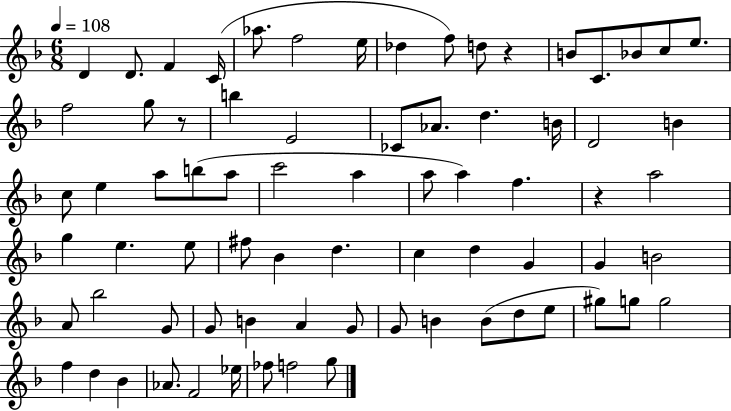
{
  \clef treble
  \numericTimeSignature
  \time 6/8
  \key f \major
  \tempo 4 = 108
  d'4 d'8. f'4 c'16( | aes''8. f''2 e''16 | des''4 f''8) d''8 r4 | b'8 c'8. bes'8 c''8 e''8. | \break f''2 g''8 r8 | b''4 e'2 | ces'8 aes'8. d''4. b'16 | d'2 b'4 | \break c''8 e''4 a''8 b''8( a''8 | c'''2 a''4 | a''8 a''4) f''4. | r4 a''2 | \break g''4 e''4. e''8 | fis''8 bes'4 d''4. | c''4 d''4 g'4 | g'4 b'2 | \break a'8 bes''2 g'8 | g'8 b'4 a'4 g'8 | g'8 b'4 b'8( d''8 e''8 | gis''8) g''8 g''2 | \break f''4 d''4 bes'4 | aes'8. f'2 ees''16 | fes''8 f''2 g''8 | \bar "|."
}